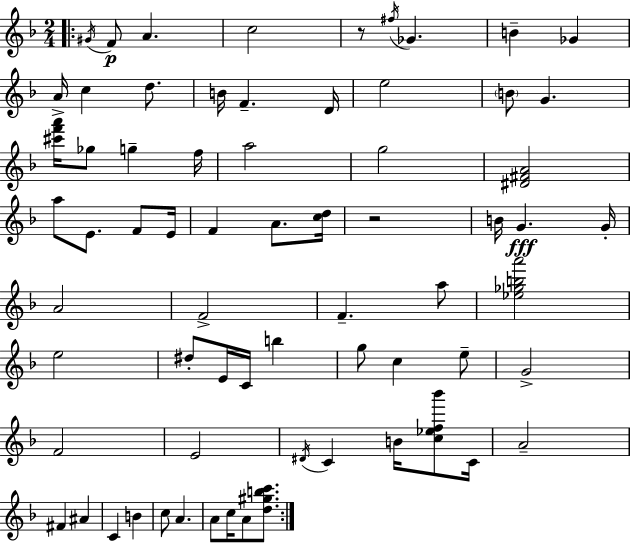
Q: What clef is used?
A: treble